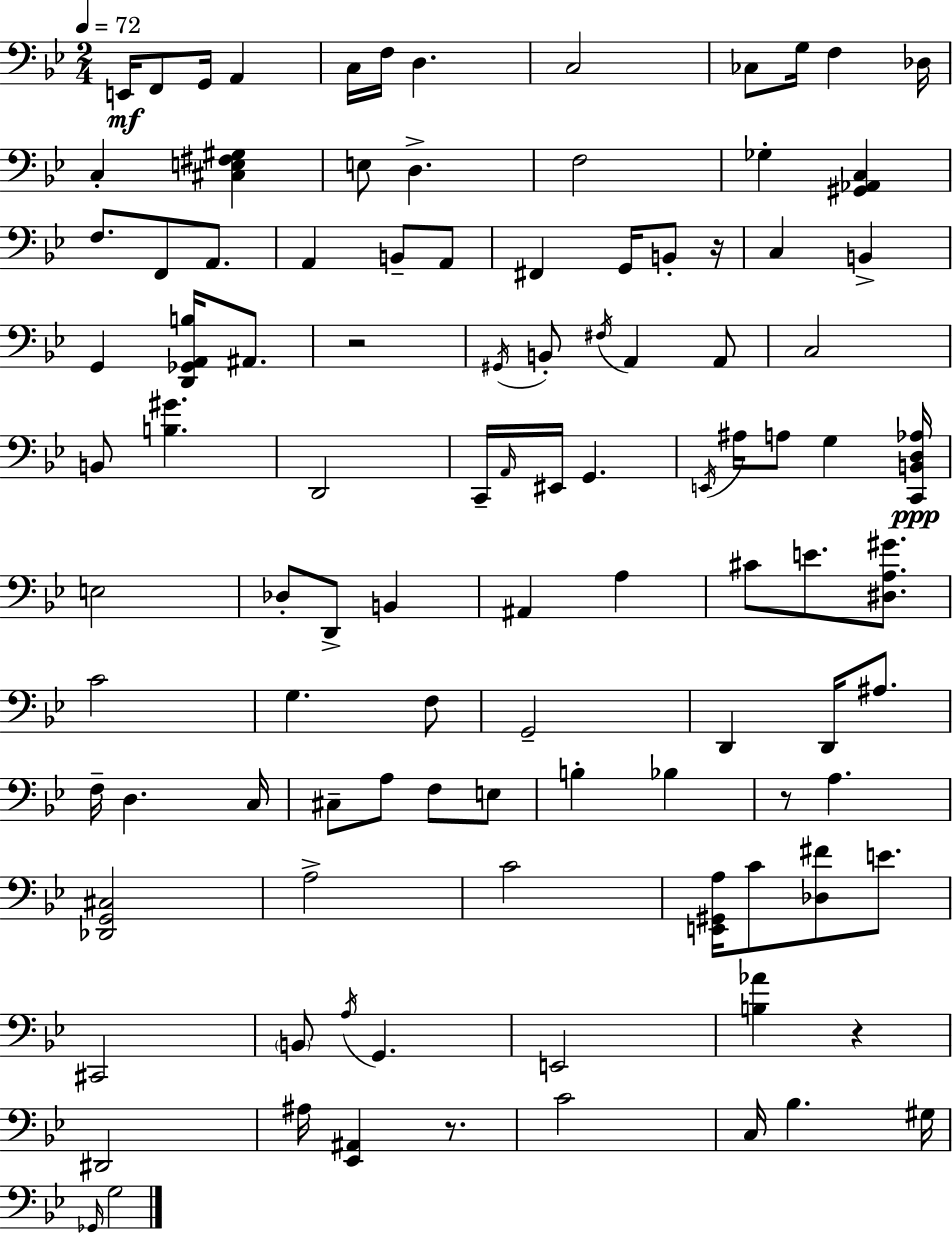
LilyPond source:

{
  \clef bass
  \numericTimeSignature
  \time 2/4
  \key g \minor
  \tempo 4 = 72
  e,16\mf f,8 g,16 a,4 | c16 f16 d4. | c2 | ces8 g16 f4 des16 | \break c4-. <cis e fis gis>4 | e8 d4.-> | f2 | ges4-. <gis, aes, c>4 | \break f8. f,8 a,8. | a,4 b,8-- a,8 | fis,4 g,16 b,8-. r16 | c4 b,4-> | \break g,4 <d, ges, a, b>16 ais,8. | r2 | \acciaccatura { gis,16 } b,8-. \acciaccatura { fis16 } a,4 a,8 | c2 | \break b,8 <b gis'>4. | d,2 | c,16-- \grace { a,16 } eis,16 g,4. | \acciaccatura { e,16 } ais16 a8 g4 <c, b, d aes>16\ppp | \break e2 | des8-. d,8-> b,4 | ais,4 a4 | cis'8 e'8. <dis a gis'>8. | \break c'2 | g4. f8 | g,2-- | d,4 d,16 ais8. | \break f16-- d4. c16 | cis8-- a8 f8 e8 | b4-. bes4 | r8 a4. | \break <des, g, cis>2 | a2-> | c'2 | <e, gis, a>16 c'8 <des fis'>8 e'8. | \break cis,2 | \parenthesize b,8 \acciaccatura { a16 } g,4. | e,2 | <b aes'>4 r4 | \break dis,2 | ais16 <ees, ais,>4 r8. | c'2 | c16 bes4. gis16 | \break \grace { ges,16 } g2 | \bar "|."
}